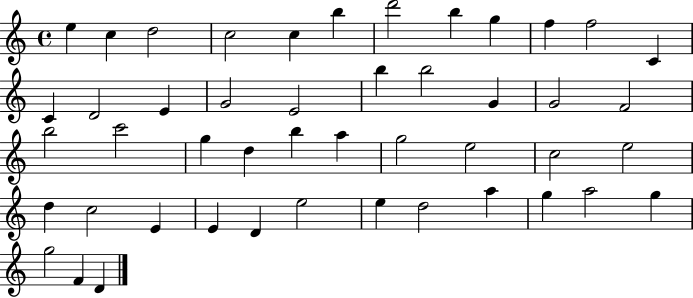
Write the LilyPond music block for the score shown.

{
  \clef treble
  \time 4/4
  \defaultTimeSignature
  \key c \major
  e''4 c''4 d''2 | c''2 c''4 b''4 | d'''2 b''4 g''4 | f''4 f''2 c'4 | \break c'4 d'2 e'4 | g'2 e'2 | b''4 b''2 g'4 | g'2 f'2 | \break b''2 c'''2 | g''4 d''4 b''4 a''4 | g''2 e''2 | c''2 e''2 | \break d''4 c''2 e'4 | e'4 d'4 e''2 | e''4 d''2 a''4 | g''4 a''2 g''4 | \break g''2 f'4 d'4 | \bar "|."
}